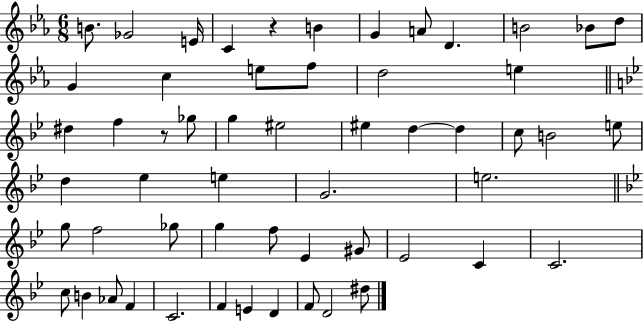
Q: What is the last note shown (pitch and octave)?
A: D#5